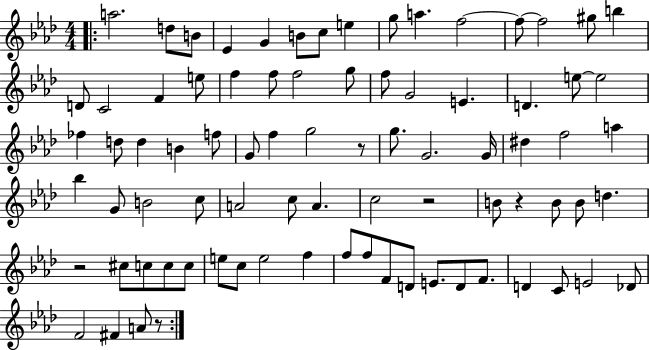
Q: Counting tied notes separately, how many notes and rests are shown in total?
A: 82